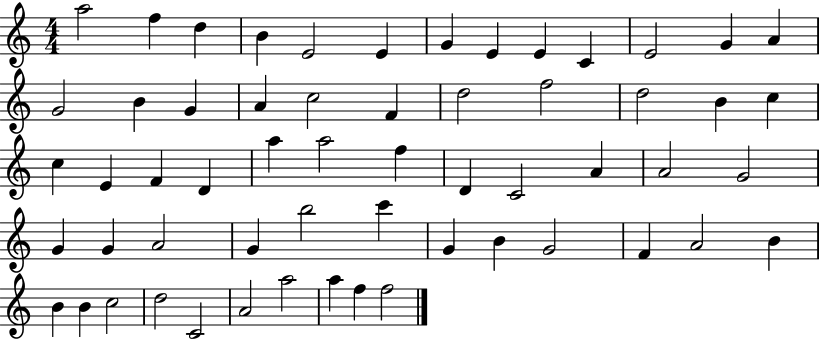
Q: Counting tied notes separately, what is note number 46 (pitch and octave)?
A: F4